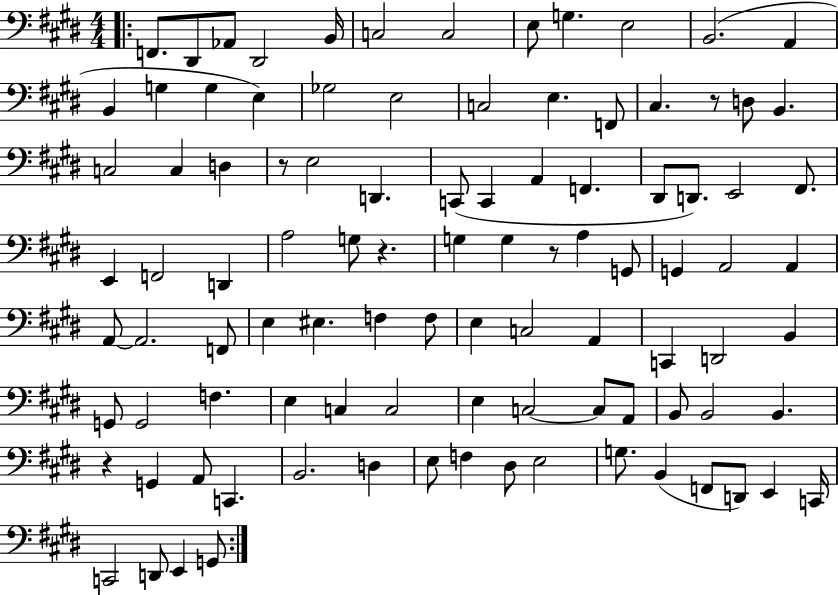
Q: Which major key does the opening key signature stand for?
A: E major